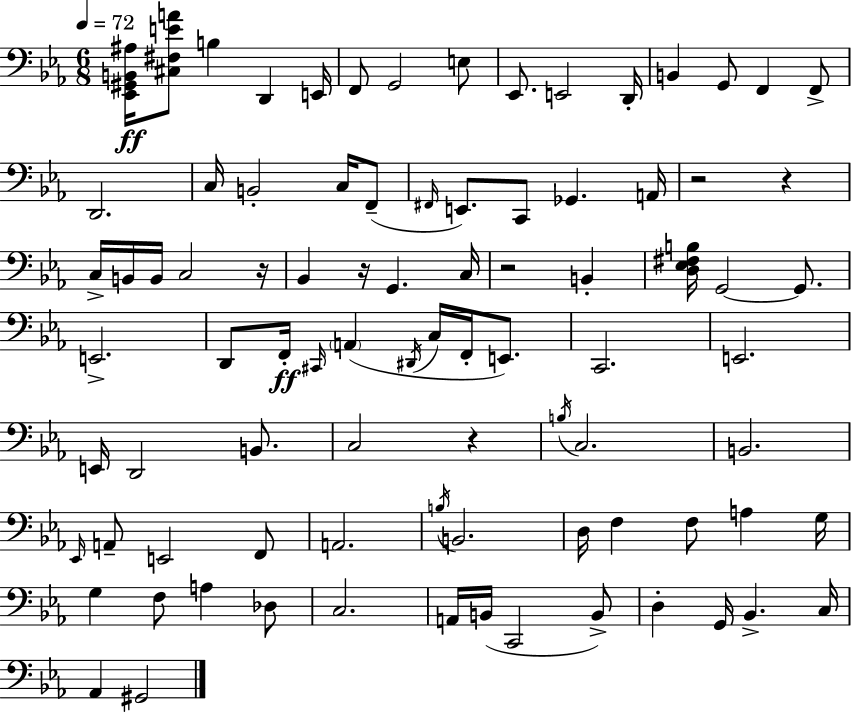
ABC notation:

X:1
T:
M:6/8
L:1/8
Q:1/4=72
K:Cm clef=bass
!ff![E,,^G,,=B,,^A,]/2 [^C,^F,=E=A] =B,2 D,,2 =E,,/2 | F,, G,,4 =E, | E,,3/2 =E,,4 .D,,/2 | =B,,2 G,, F,,2 !accent!F,, |
D,,6 | C,/2 .=B,,4 C,/2 (!tenuto!F,, | {^F,,/2} =E,,3/2) C,, _G,,3 =A,,/2 | z4 z2 |
!accent!C,/2 =B,,/2 =B,,/2 C,4 z/2 | B,,2 z/2 G,,3 C,/2 | z4 .=B,,2 | [D,E,^F,=B,]/2 G,,4- G,,3/2 |
!accent!=E,,6 | D,, !ff!.F,,/2 {^C,,/2} (=A,,2 {/^D,,/2} =C,/2 .F,,/2 =E,,3/2) | C,,6 | =E,,6 |
=E,,/2 D,,4 =B,,3/2 | C,4 z2 | {/=B,/2} C,6 | =B,,6 |
{E,,/2} !tenuto!=A,, =E,,4 F,, | =A,,6 | {/=B,/2} =B,,6 | D,/2 F,2 F, =A,2 G,/2 |
G,2 F, =A,2 _D, | C,6 | =A,,/2 (=B,,/2 C,,4 !accent!=B,,) | .D,2 G,,/2 !accent!B,,3 C,/2 |
A,,2 ^G,,4 |]